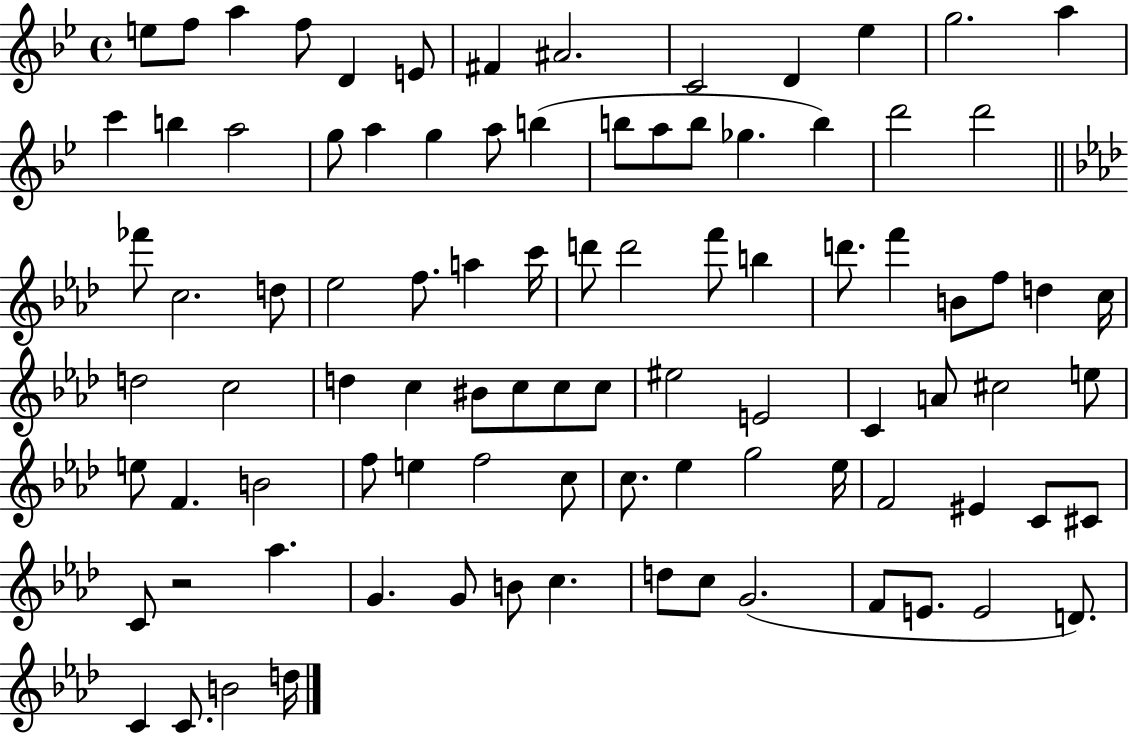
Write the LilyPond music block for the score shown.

{
  \clef treble
  \time 4/4
  \defaultTimeSignature
  \key bes \major
  e''8 f''8 a''4 f''8 d'4 e'8 | fis'4 ais'2. | c'2 d'4 ees''4 | g''2. a''4 | \break c'''4 b''4 a''2 | g''8 a''4 g''4 a''8 b''4( | b''8 a''8 b''8 ges''4. b''4) | d'''2 d'''2 | \break \bar "||" \break \key aes \major fes'''8 c''2. d''8 | ees''2 f''8. a''4 c'''16 | d'''8 d'''2 f'''8 b''4 | d'''8. f'''4 b'8 f''8 d''4 c''16 | \break d''2 c''2 | d''4 c''4 bis'8 c''8 c''8 c''8 | eis''2 e'2 | c'4 a'8 cis''2 e''8 | \break e''8 f'4. b'2 | f''8 e''4 f''2 c''8 | c''8. ees''4 g''2 ees''16 | f'2 eis'4 c'8 cis'8 | \break c'8 r2 aes''4. | g'4. g'8 b'8 c''4. | d''8 c''8 g'2.( | f'8 e'8. e'2 d'8.) | \break c'4 c'8. b'2 d''16 | \bar "|."
}